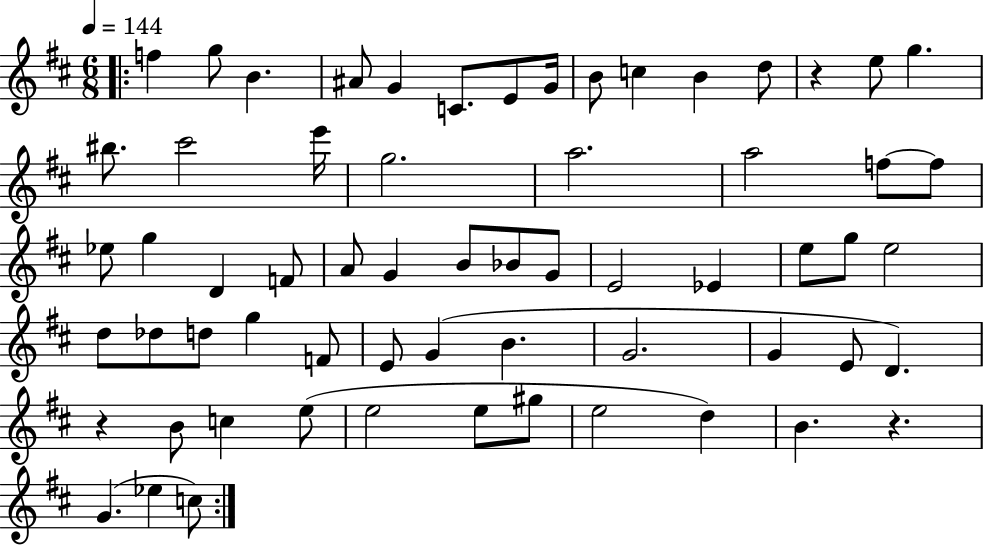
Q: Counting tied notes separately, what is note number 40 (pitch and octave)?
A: G5